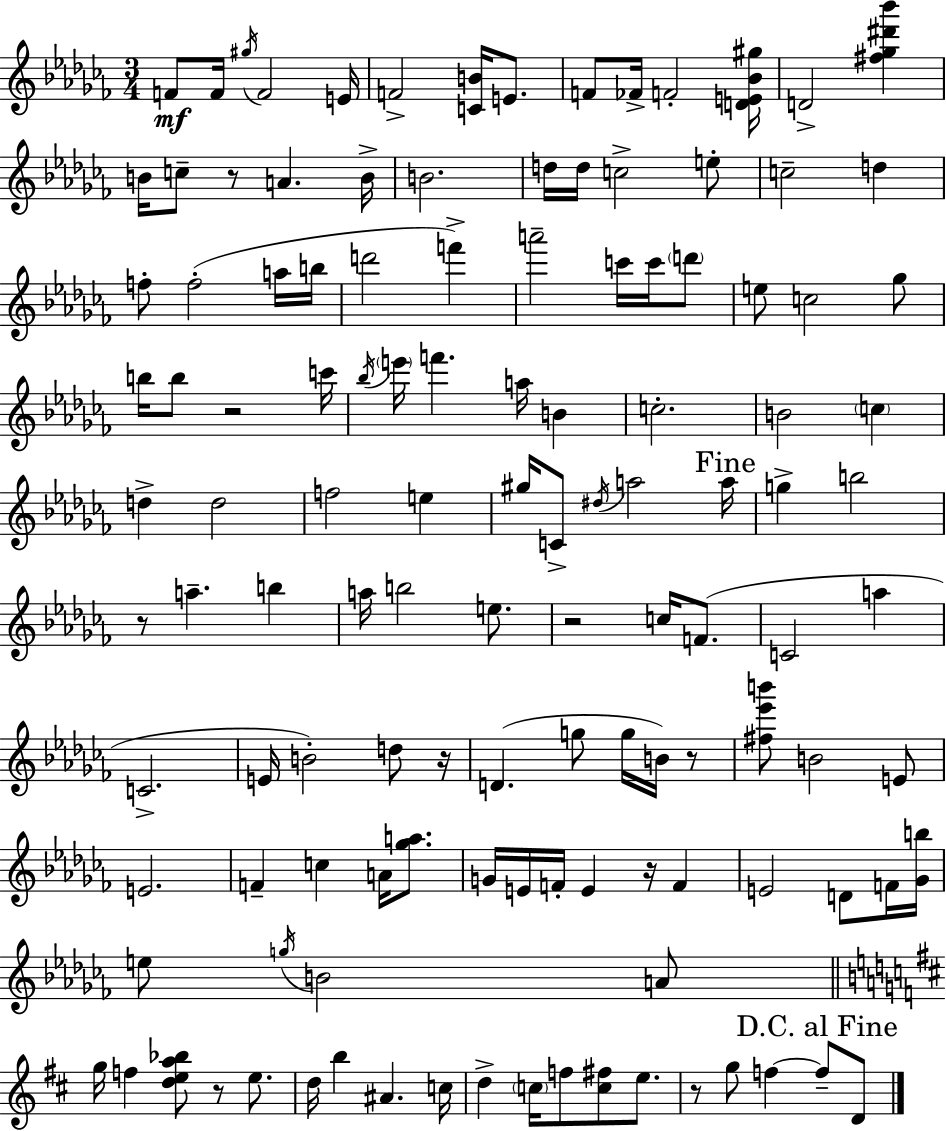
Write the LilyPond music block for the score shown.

{
  \clef treble
  \numericTimeSignature
  \time 3/4
  \key aes \minor
  f'8\mf f'16 \acciaccatura { gis''16 } f'2 e'16 | f'2-> <c' b'>16 e'8. | f'8 fes'16-> f'2-. <d' e' bes' gis''>16 | d'2-> <fis'' ges'' dis''' bes'''>4 | \break b'16 c''8-- r8 a'4. b'16-> | b'2. | d''16 d''16 c''2-> e''8-. | c''2-- d''4 | \break f''8-. f''2-.( a''16 b''16 | d'''2 f'''4->) | a'''2-- c'''16 c'''16 \parenthesize d'''8 | e''8 c''2 ges''8 | \break b''16 b''8 r2 c'''16 | \acciaccatura { bes''16 } \parenthesize e'''16 f'''4. a''16 b'4 | c''2.-. | b'2 \parenthesize c''4 | \break d''4-> d''2 | f''2 e''4 | gis''16 c'8-> \acciaccatura { dis''16 } a''2 a''16 | \once \override Score.RehearsalMark.break-visibility = #begin-of-line-invisible \once \override Score.RehearsalMark.self-alignment-X = #RIGHT \mark "Fine" g''4-> b''2 | \break r8 a''4.-- b''4 | a''16 b''2 e''8. | r2 c''16 f'8.( | c'2 a''4 | \break c'2.-> | e'16 b'2-.) d''8 r16 | d'4.( g''8 g''16 b'16) r8 | <fis'' ees''' b'''>8 b'2 e'8 | \break e'2. | f'4-- c''4 a'16 <ges'' a''>8. | g'16 e'16 f'16-. e'4 r16 f'4 | e'2 d'8 f'16 <ges' b''>16 | \break e''8 \acciaccatura { g''16 } b'2 a'8 | \bar "||" \break \key b \minor g''16 f''4 <d'' e'' a'' bes''>8 r8 e''8. | d''16 b''4 ais'4. c''16 | d''4-> \parenthesize c''16 f''8 <c'' fis''>8 e''8. | r8 g''8 f''4~ f''8-- d'8 | \break \once \override Score.RehearsalMark.break-visibility = #begin-of-line-invisible \once \override Score.RehearsalMark.self-alignment-X = #RIGHT \mark "D.C. al Fine" \bar "|."
}